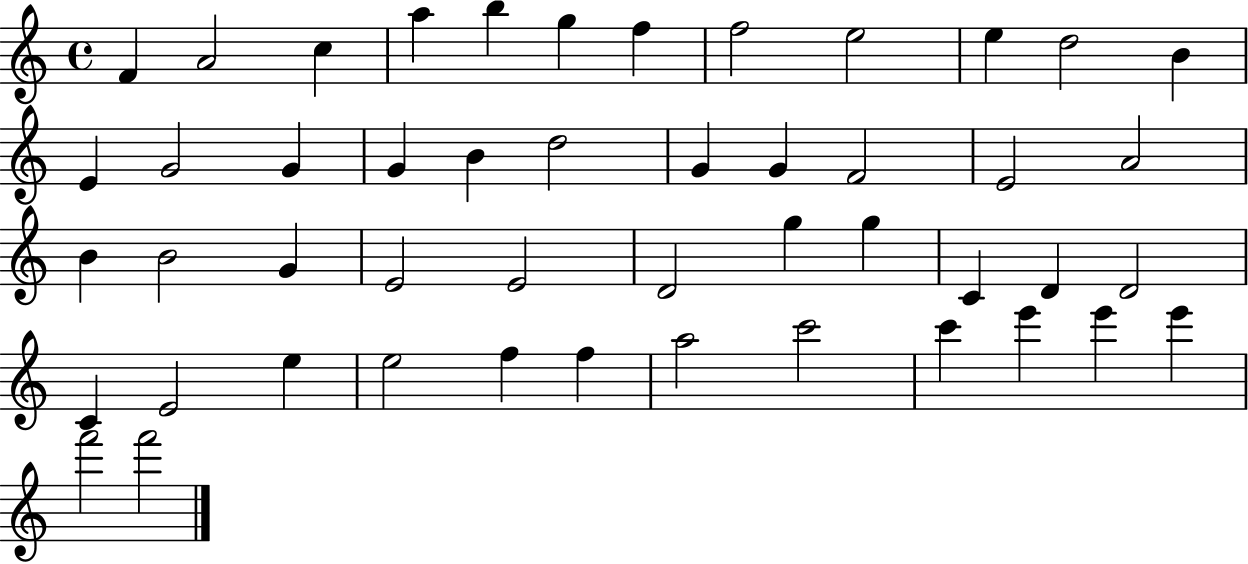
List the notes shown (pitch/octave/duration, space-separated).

F4/q A4/h C5/q A5/q B5/q G5/q F5/q F5/h E5/h E5/q D5/h B4/q E4/q G4/h G4/q G4/q B4/q D5/h G4/q G4/q F4/h E4/h A4/h B4/q B4/h G4/q E4/h E4/h D4/h G5/q G5/q C4/q D4/q D4/h C4/q E4/h E5/q E5/h F5/q F5/q A5/h C6/h C6/q E6/q E6/q E6/q F6/h F6/h